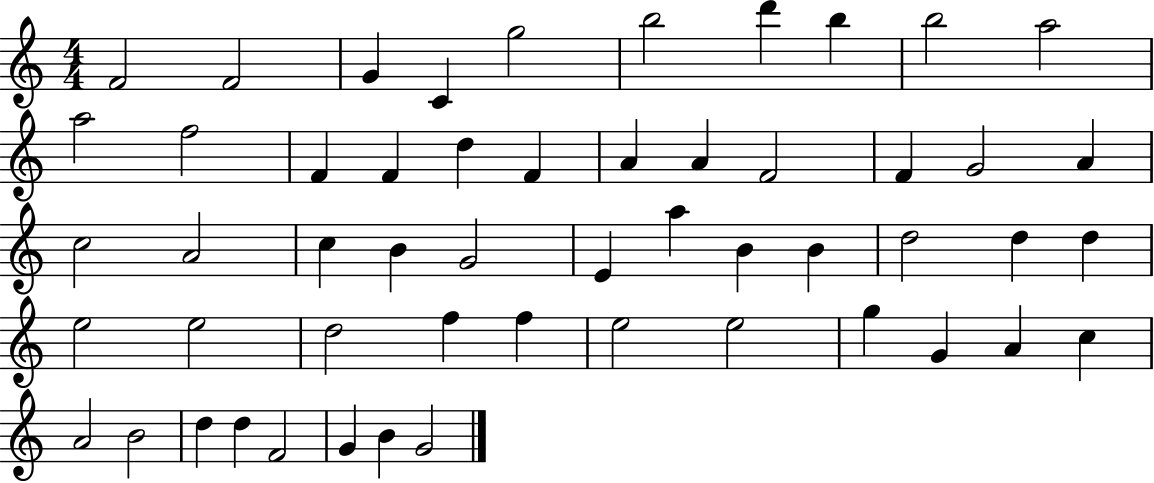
{
  \clef treble
  \numericTimeSignature
  \time 4/4
  \key c \major
  f'2 f'2 | g'4 c'4 g''2 | b''2 d'''4 b''4 | b''2 a''2 | \break a''2 f''2 | f'4 f'4 d''4 f'4 | a'4 a'4 f'2 | f'4 g'2 a'4 | \break c''2 a'2 | c''4 b'4 g'2 | e'4 a''4 b'4 b'4 | d''2 d''4 d''4 | \break e''2 e''2 | d''2 f''4 f''4 | e''2 e''2 | g''4 g'4 a'4 c''4 | \break a'2 b'2 | d''4 d''4 f'2 | g'4 b'4 g'2 | \bar "|."
}